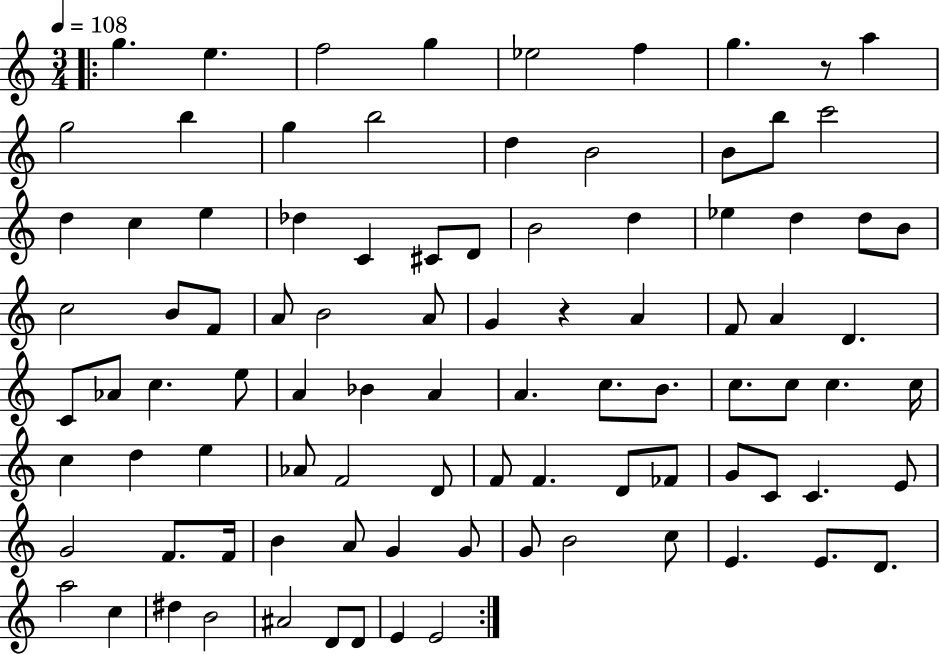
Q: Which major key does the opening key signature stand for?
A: C major